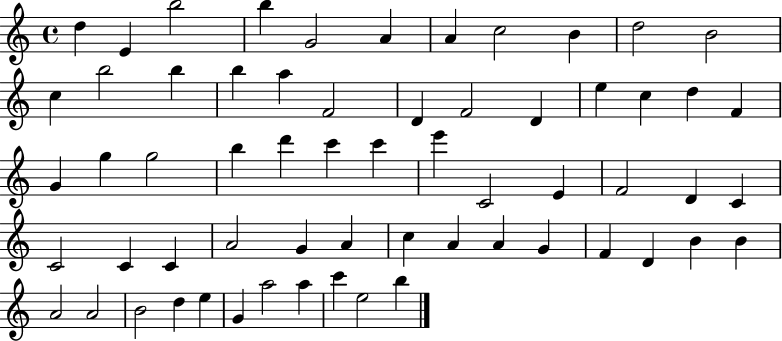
X:1
T:
M:C
L:1/8
K:C
d2 E2 b4 | b2 G4 A2 | A2 c4 B2 | d4 B4 |
c2 b4 b2 | b2 a2 F4 | D2 F4 D2 | e2 c2 d2 F2 |
G2 g2 g4 | b2 d'2 c'2 c'2 | e'2 C4 E2 | F4 D2 C2 |
C4 C2 C2 | A4 G2 A2 | c2 A2 A2 G2 | F2 D2 B2 B2 |
A4 A4 | B4 d2 e2 | G2 a4 a2 | c'2 e4 b2 |]